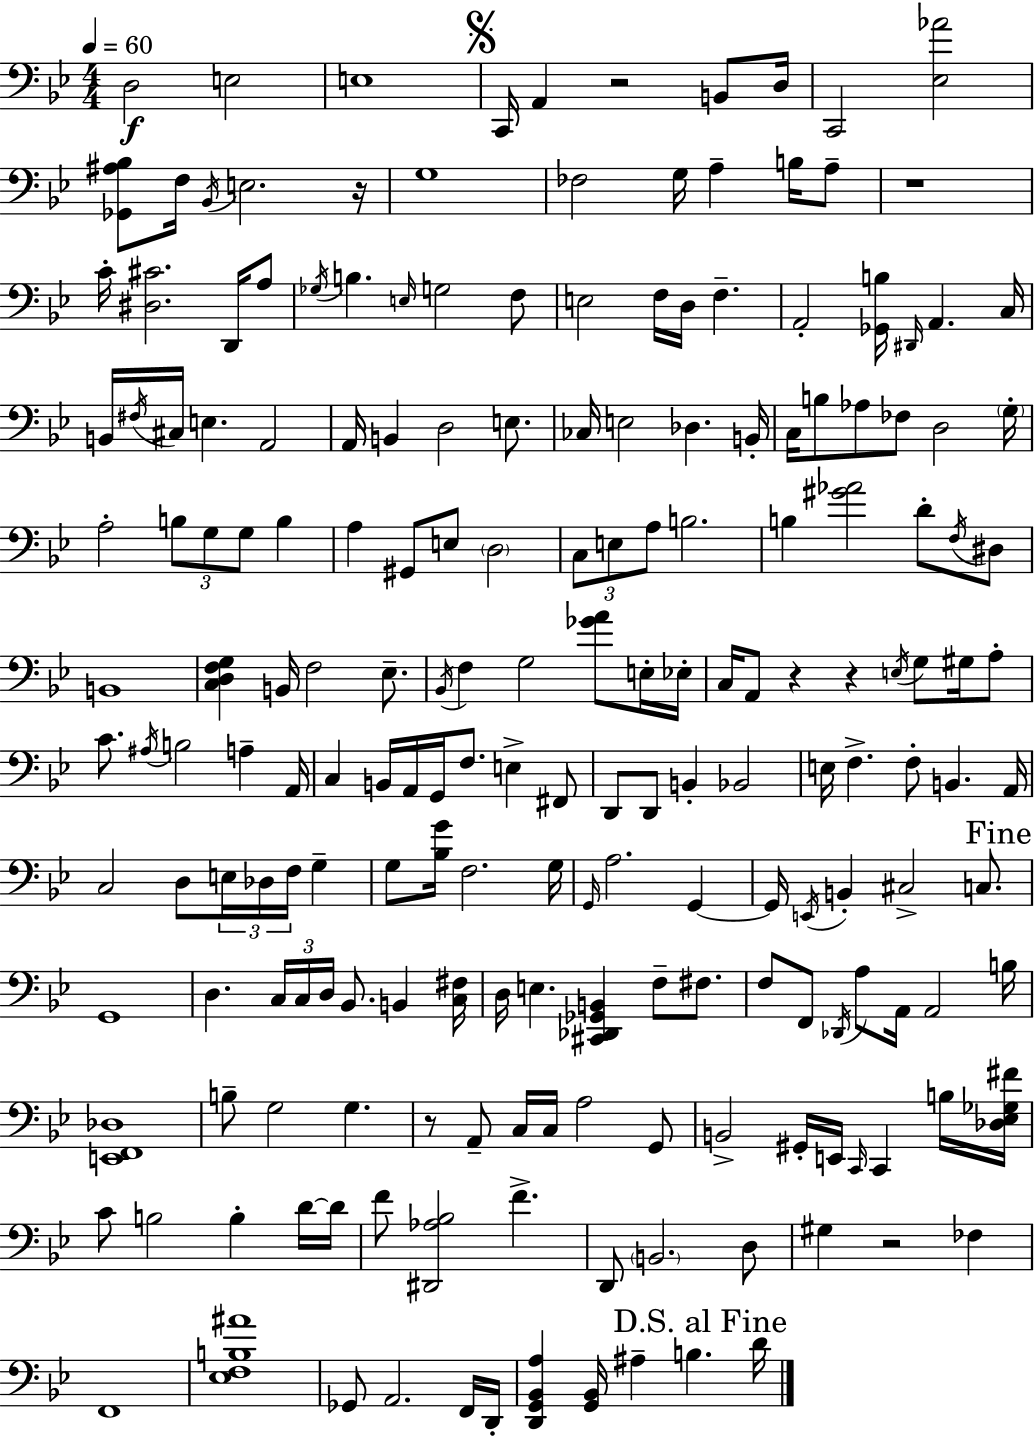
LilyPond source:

{
  \clef bass
  \numericTimeSignature
  \time 4/4
  \key bes \major
  \tempo 4 = 60
  d2\f e2 | e1 | \mark \markup { \musicglyph "scripts.segno" } c,16 a,4 r2 b,8 d16 | c,2 <ees aes'>2 | \break <ges, ais bes>8 f16 \acciaccatura { bes,16 } e2. r16 | g1 | fes2 g16 a4-- b16 a8-- | r1 | \break c'16-. <dis cis'>2. d,16 a8 | \acciaccatura { ges16 } b4. \grace { e16 } g2 f8 | e2 f16 d16 f4.-- | a,2-. <ges, b>16 \grace { dis,16 } a,4. c16 | \break b,16 \acciaccatura { fis16 } cis16 e4. a,2 | a,16 b,4 d2 e8. | ces16 e2 des4. b,16-. | c16 b8 aes8 fes8 d2 \parenthesize g16-. | \break a2-. \tuplet 3/2 { b8 g8 g8 } b4 | a4 gis,8 e8 \parenthesize d2 | \tuplet 3/2 { c8 e8 a8 } b2. | b4 <gis' aes'>2 d'8-. \acciaccatura { f16 } dis8 | \break b,1 | <c d f g>4 b,16 f2 ees8.-- | \acciaccatura { bes,16 } f4 g2 <ges' a'>8 e16-. ees16-. | c16 a,8 r4 r4 \acciaccatura { e16 } g8 gis16 a8-. | \break c'8. \acciaccatura { ais16 } b2 a4-- a,16 | c4 b,16 a,16 g,16 f8. e4-> fis,8 | d,8 d,8 b,4-. bes,2 | e16 f4.-> f8-. b,4. a,16 | \break c2 d8 \tuplet 3/2 { e16 des16 f16 } g4-- | g8 <bes g'>16 f2. g16 | \grace { g,16 } a2. g,4~ | g,16 \acciaccatura { e,16 } b,4-. cis2-> c8. | \break \once \override Score.RehearsalMark.break-visibility = #begin-of-line-invisible \once \override Score.RehearsalMark.self-alignment-X = #RIGHT \mark "Fine" g,1 | d4. \tuplet 3/2 { c16 c16 d16 } bes,8. b,4 <c fis>16 | d16 e4. <cis, des, ges, b,>4 f8-- fis8. | f8 f,8 \acciaccatura { des,16 } a8 a,16 a,2 b16 | \break <e, f, des>1 | b8-- g2 g4. | r8 a,8-- c16 c16 a2 g,8 | b,2-> gis,16-. e,16 \grace { c,16 } c,4 b16 <des ees ges fis'>16 | \break c'8 b2 b4-. d'16~ d'16 | f'8 <dis, aes bes>2 f'4.-> | d,8 \parenthesize b,2. d8 | gis4 r2 fes4 | \break f,1 | <ees f b ais'>1 | ges,8 a,2. f,16 d,16-. | <d, g, bes, a>4 <g, bes,>16 ais4-- b4. d'16 | \break \once \override Score.RehearsalMark.break-visibility = #begin-of-line-invisible \once \override Score.RehearsalMark.self-alignment-X = #RIGHT \mark "D.S. al Fine" \bar "|."
}